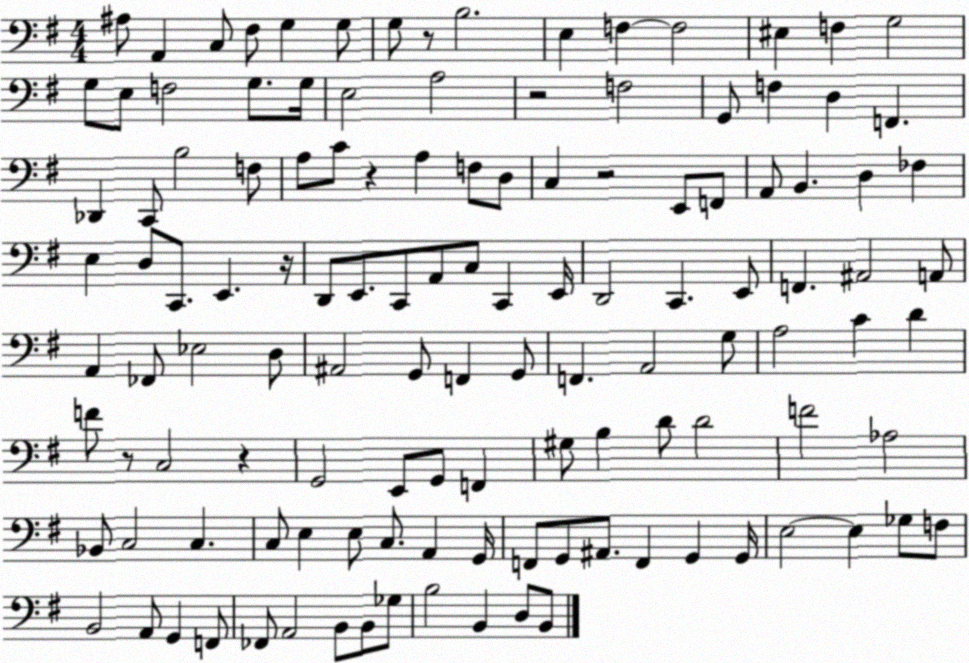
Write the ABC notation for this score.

X:1
T:
M:4/4
L:1/8
K:G clef=bass
^A, =A,,2 C, F, G,2 G, | G, z B,6 | E,2 =F,2- =F,4 | ^E,2 =F,2 G,4 |
G, E, =F,4 G,3/2 G,/2 | E,4 A,4 | z4 =F,4 | G,, =F,2 D,2 =F,,3 |
_D,,2 C,, B,4 =F, | A, C z2 A,2 =F, D, | C,2 z4 E,, =F,, | A,, B,,3 D,2 _F,2 |
E,2 D, C,,3/2 E,,3 z/2 | D,, E,,3/2 C,, A,, C, C,,2 E,,/2 | D,,4 C,,3 E,, | =F,,3 ^A,,4 =A,, |
A,,2 _F,, _E,4 D, | ^A,,4 G,, =F,,2 G,, | =F,,3 A,,4 G, | A,4 C2 D2 |
=F z C,4 z2 | G,,4 E,, G,, =F,,2 | ^G, B,2 D D4 | =F4 _A,4 |
_B,, C,4 C,3 | C, E,2 E, C,3/2 A,,2 G,,/2 | =F,, G,, ^A,,3/2 =F,,2 G,,2 G,,/2 | E,4- E,2 _G, =F, |
B,,4 A,, G,,2 =F,, | _F,, A,,4 B,, B,, _G, | B,4 B,,2 D, B,, |]